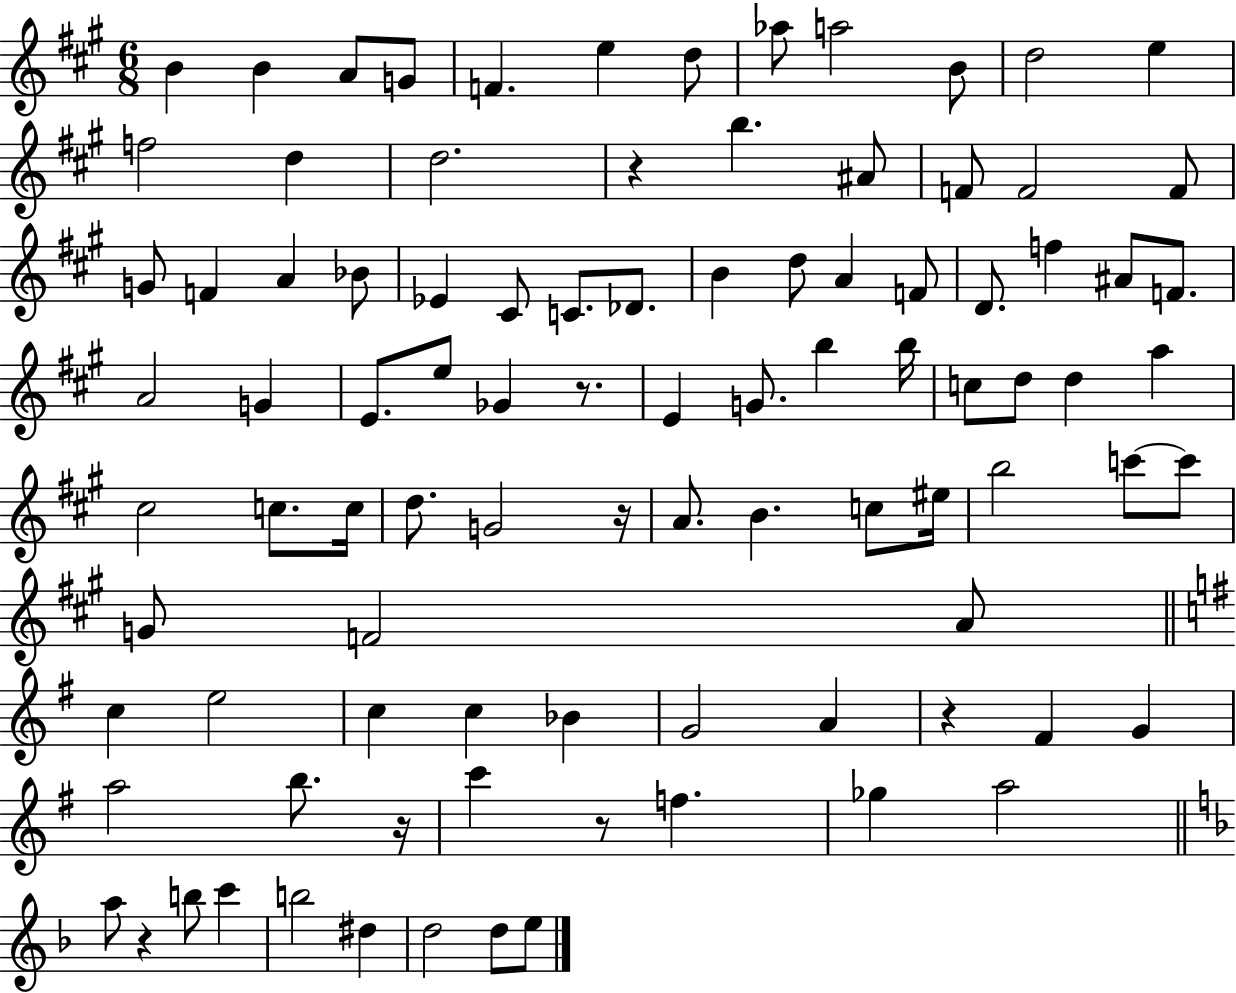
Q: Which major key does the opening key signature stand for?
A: A major